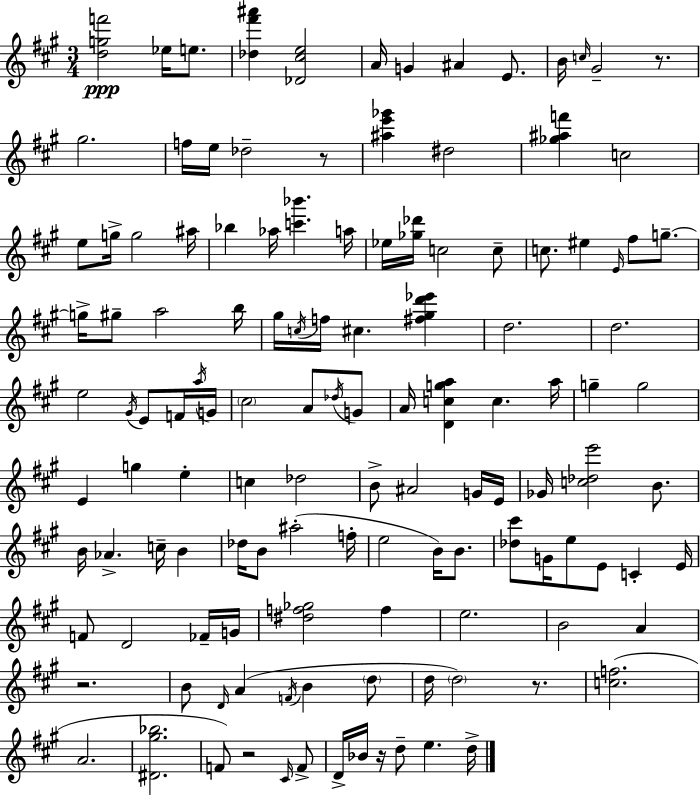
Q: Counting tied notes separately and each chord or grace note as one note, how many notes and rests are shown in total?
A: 127